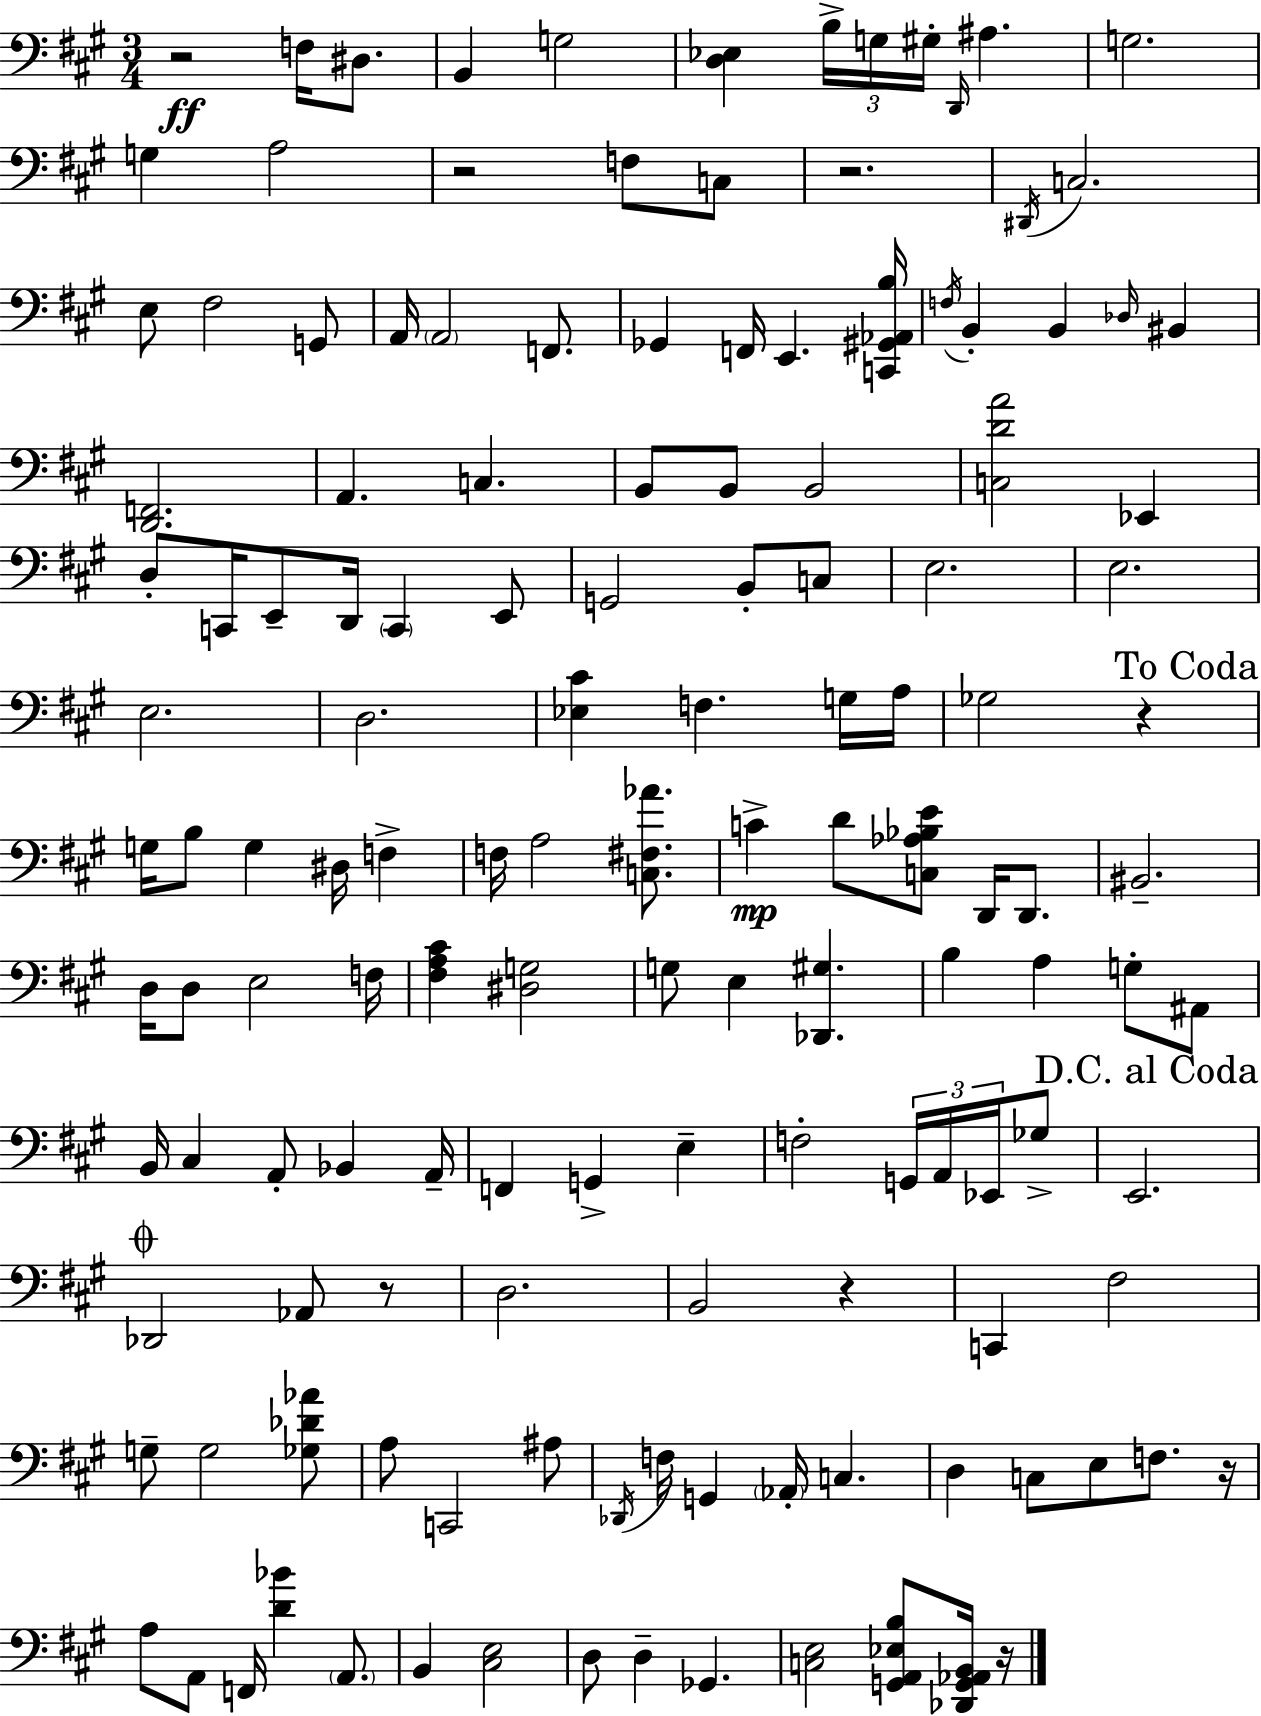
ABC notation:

X:1
T:
M:3/4
L:1/8
K:A clef=bass
!ff!z4 =F,/2 ^D,3/2 | B,,2 =G,4 | [D,_E,]2 (3!accent!B,/2 =G,/2 .^G,/2 {D,,/2} ^A,3 | =G,6 |
=G,2 A,4 | z4 =F, =C, | z6 | {/^D,,/2} =C,6 |
E, F,4 =G,, | A,,/2 A,,4 =F,,3/2 | _G,,2 =F,,/2 E,,3 [=C,,^G,,_A,,B,]/2 | {/=F,/2} .B,,2 B,,2 {_D,/2} ^B,,2 |
[D,,=F,,]6 | A,,3 =C,3 | B,, B,, B,,4 | [=C,DA]4 _E,,2 |
.D, =C,,/2 !tenuto!E,, D,,/2 =C,,2 E,, | =G,,4 .B,, =C, | E,6 | E,6 |
E,6 | D,6 | [_E,C]2 =F,3 =G,/2 A,/2 | _G,4 z2 "^To Coda"|
=G,/2 B, =G,2 ^D,/2 !accent!=F,2 | =F,/2 A,4 [=C,^F,_A]3/2 | !mp!!accent!=C2 D [=C,_A,_B,E] D,,/2 D,,3/2 | !tenuto!^B,,6 |
D,/2 D, E,4 =F,/2 | [F,A,C]2 [^D,=G,]4 | =G, E,2 [_D,,^G,]3 | B,2 A,2 .=G, ^A,, |
B,,/2 C,2 .A,, _B,,2 !tenuto!A,,/2 | =F,,2 !accent!=G,,2 !tenuto!E,2 | .=F,4 (3=G,,/2 A,,/2 _E,,/2 !accent!_G, | E,,6 "^D.C. al Coda"|
!coda!_D,,4 _A,, z | D,6 | B,,4 z2 | =C,,2 F,4 |
!tenuto!=G, =G,4 [_G,_D_A] | A, =C,,4 ^A, | {/_D,,/2} =F,/2 =G,,2 ._A,,/2 =C,3 | D,2 =C, E, =F,3/2 z/2 |
A, A,, =F,,/2 [D_B]2 A,,3/2 | B,,2 [C,E,]4 | D, !tenuto!D,2 _G,,3 | [=C,E,]4 [=G,,A,,_E,B,] [_D,,=G,,_A,,B,,]/2 z/2 |]